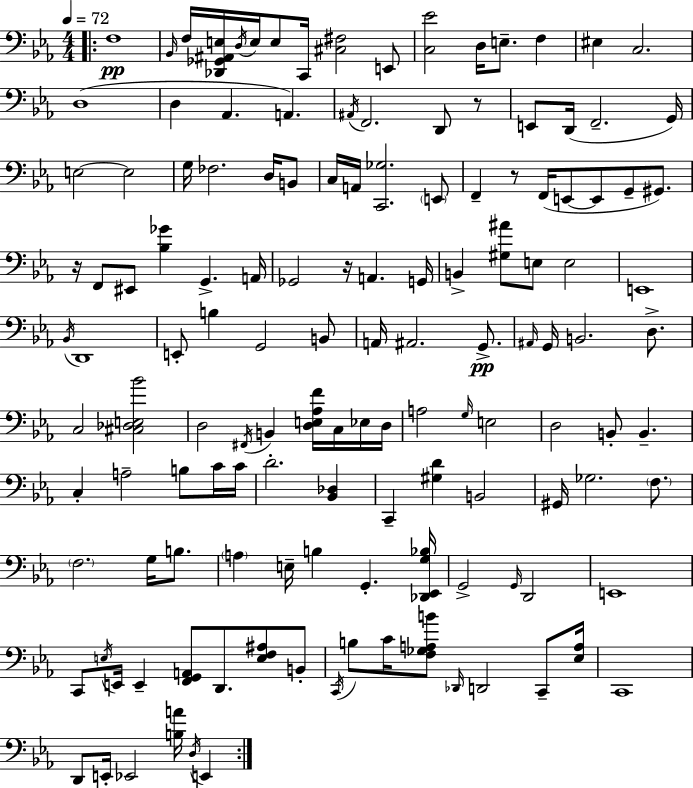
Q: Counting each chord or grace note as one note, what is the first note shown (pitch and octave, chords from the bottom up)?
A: F3